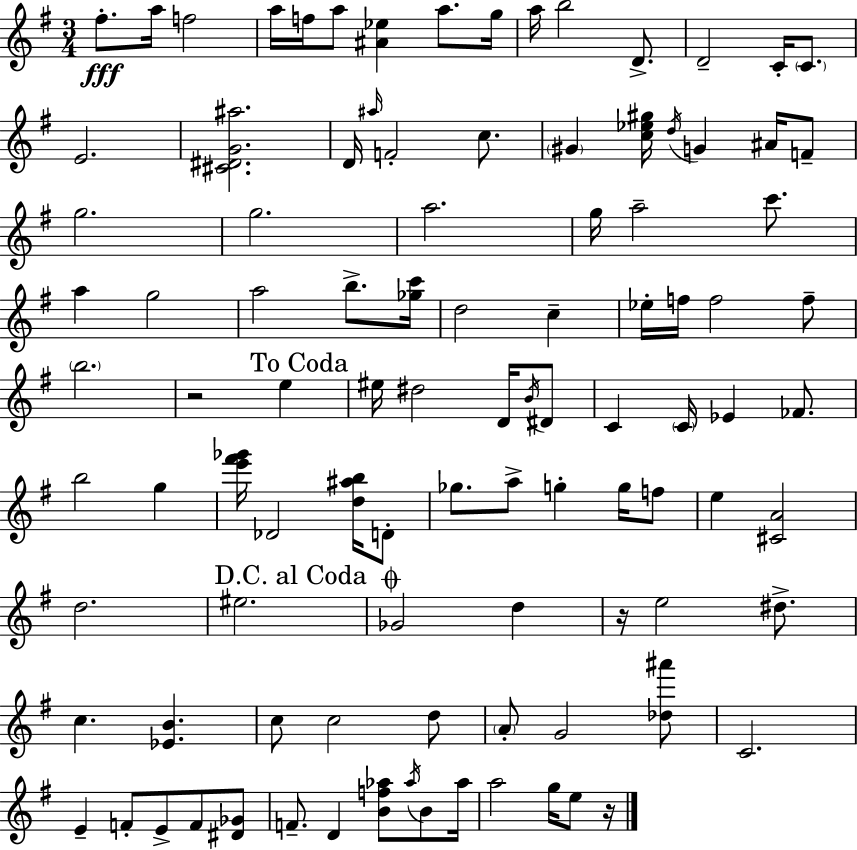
{
  \clef treble
  \numericTimeSignature
  \time 3/4
  \key e \minor
  fis''8.-.\fff a''16 f''2 | a''16 f''16 a''8 <ais' ees''>4 a''8. g''16 | a''16 b''2 d'8.-> | d'2-- c'16-. \parenthesize c'8. | \break e'2. | <cis' dis' g' ais''>2. | d'16 \grace { ais''16 } f'2-. c''8. | \parenthesize gis'4 <c'' ees'' gis''>16 \acciaccatura { d''16 } g'4 ais'16 f'8-- | \break g''2. | g''2. | a''2. | g''16 a''2-- c'''8. | \break a''4 g''2 | a''2 b''8.-> <ges'' c'''>16 | d''2 c''4-- | ees''16-. f''16 f''2 f''8-- | \break \parenthesize b''2. | r2 e''4 | \once \override Score.RehearsalMark.break-visibility = #begin-of-line-invisible \once \override Score.RehearsalMark.self-alignment-X = #RIGHT \mark "To Coda" eis''16 dis''2 d'16 \acciaccatura { b'16 } dis'8 | c'4 \parenthesize c'16 ees'4 fes'8. | \break b''2 g''4 | <e''' fis''' ges'''>16 des'2 <d'' ais'' b''>16 d'8-. | ges''8. a''8-> g''4-. g''16 f''8 | e''4 <cis' a'>2 | \break d''2. | eis''2. | \once \override Score.RehearsalMark.break-visibility = #begin-of-line-invisible \once \override Score.RehearsalMark.self-alignment-X = #RIGHT \mark "D.C. al Coda" <>^\markup { \musicglyph "scripts.coda" } ges'2 d''4 | r16 e''2 dis''8.-> | \break c''4. <ees' b'>4. | c''8 c''2 d''8 | \parenthesize a'8-. g'2 <des'' ais'''>8 | c'2. | \break e'4-- f'8-. e'8-> f'8 <dis' ges'>8 | f'8.-- d'4 <b' f'' aes''>8 \acciaccatura { aes''16 } b'8 aes''16 | a''2 g''16 e''8 r16 | \bar "|."
}